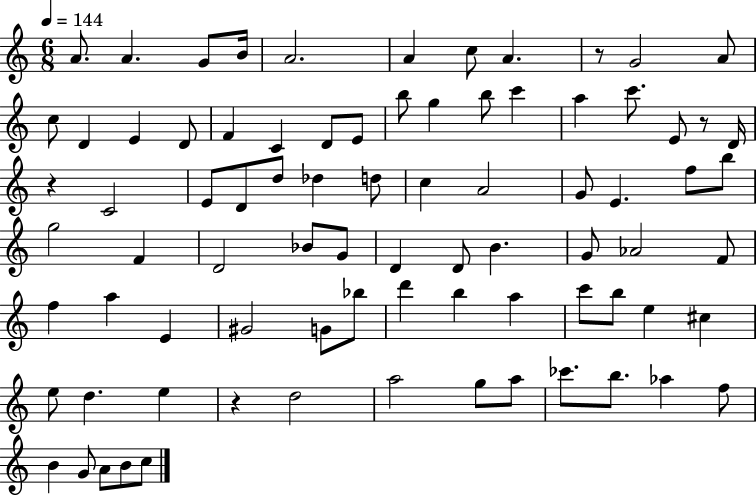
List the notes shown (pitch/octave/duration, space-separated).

A4/e. A4/q. G4/e B4/s A4/h. A4/q C5/e A4/q. R/e G4/h A4/e C5/e D4/q E4/q D4/e F4/q C4/q D4/e E4/e B5/e G5/q B5/e C6/q A5/q C6/e. E4/e R/e D4/s R/q C4/h E4/e D4/e D5/e Db5/q D5/e C5/q A4/h G4/e E4/q. F5/e B5/e G5/h F4/q D4/h Bb4/e G4/e D4/q D4/e B4/q. G4/e Ab4/h F4/e F5/q A5/q E4/q G#4/h G4/e Bb5/e D6/q B5/q A5/q C6/e B5/e E5/q C#5/q E5/e D5/q. E5/q R/q D5/h A5/h G5/e A5/e Cb6/e. B5/e. Ab5/q F5/e B4/q G4/e A4/e B4/e C5/e